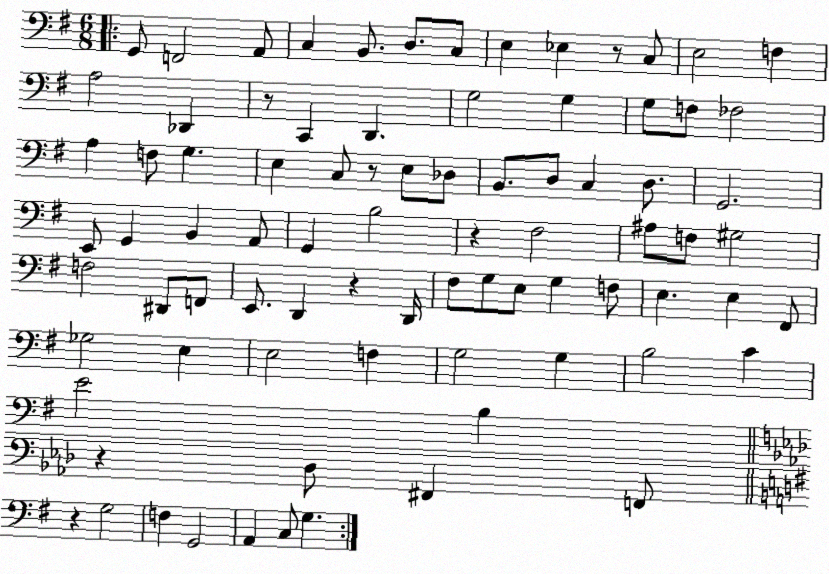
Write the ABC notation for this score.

X:1
T:
M:6/8
L:1/8
K:G clef=bass
|: G,, =F,,4 A,, | C,2 B,,3/2 D,3/2 C, | E,2 _E,2 z C, | E,4 =F,2 |
A,4 _D,,2 | z C,,2 D,,3 | G,4 G,2 | G, =F, _F,4 |
A,2 =F, G,3 | E,2 C, z E, _D, | B,,3/2 D, C,2 D,3/2 | G,,6 |
E,, G,,2 B,,2 A,, | G,,2 B,4 | z2 F,4 | ^A, =F, ^G,4 |
=F,4 ^D,, =F,, | E,,3/2 D,,2 z2 D,,/2 | F, G, E, G,2 =F, | E,3 E,2 F,, |
_G,4 E,2 | E,4 =F,2 | G,4 G,2 | B,4 C2 |
E4 B,2 ||
K:Ab clef=bass
z2 D, ^F,,2 =F,, ||
K:Em clef=bass
z2 G,4 | =F,2 G,,4 | A,,2 C, G,3 :|